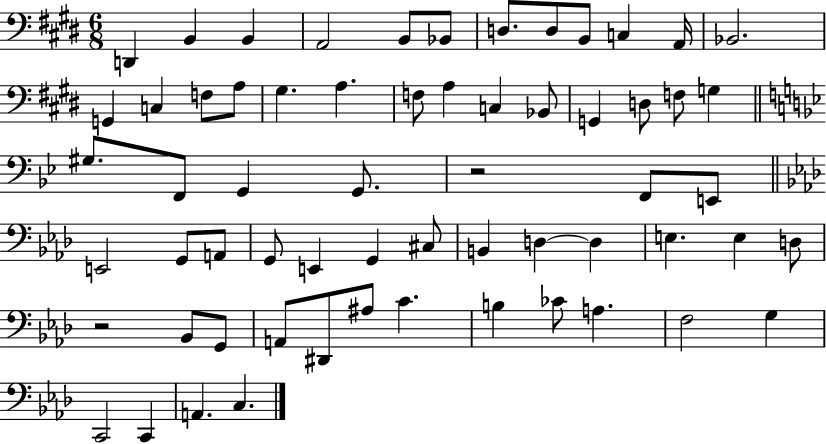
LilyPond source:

{
  \clef bass
  \numericTimeSignature
  \time 6/8
  \key e \major
  d,4 b,4 b,4 | a,2 b,8 bes,8 | d8. d8 b,8 c4 a,16 | bes,2. | \break g,4 c4 f8 a8 | gis4. a4. | f8 a4 c4 bes,8 | g,4 d8 f8 g4 | \break \bar "||" \break \key g \minor gis8. f,8 g,4 g,8. | r2 f,8 e,8 | \bar "||" \break \key aes \major e,2 g,8 a,8 | g,8 e,4 g,4 cis8 | b,4 d4~ d4 | e4. e4 d8 | \break r2 bes,8 g,8 | a,8 dis,8 ais8 c'4. | b4 ces'8 a4. | f2 g4 | \break c,2 c,4 | a,4. c4. | \bar "|."
}